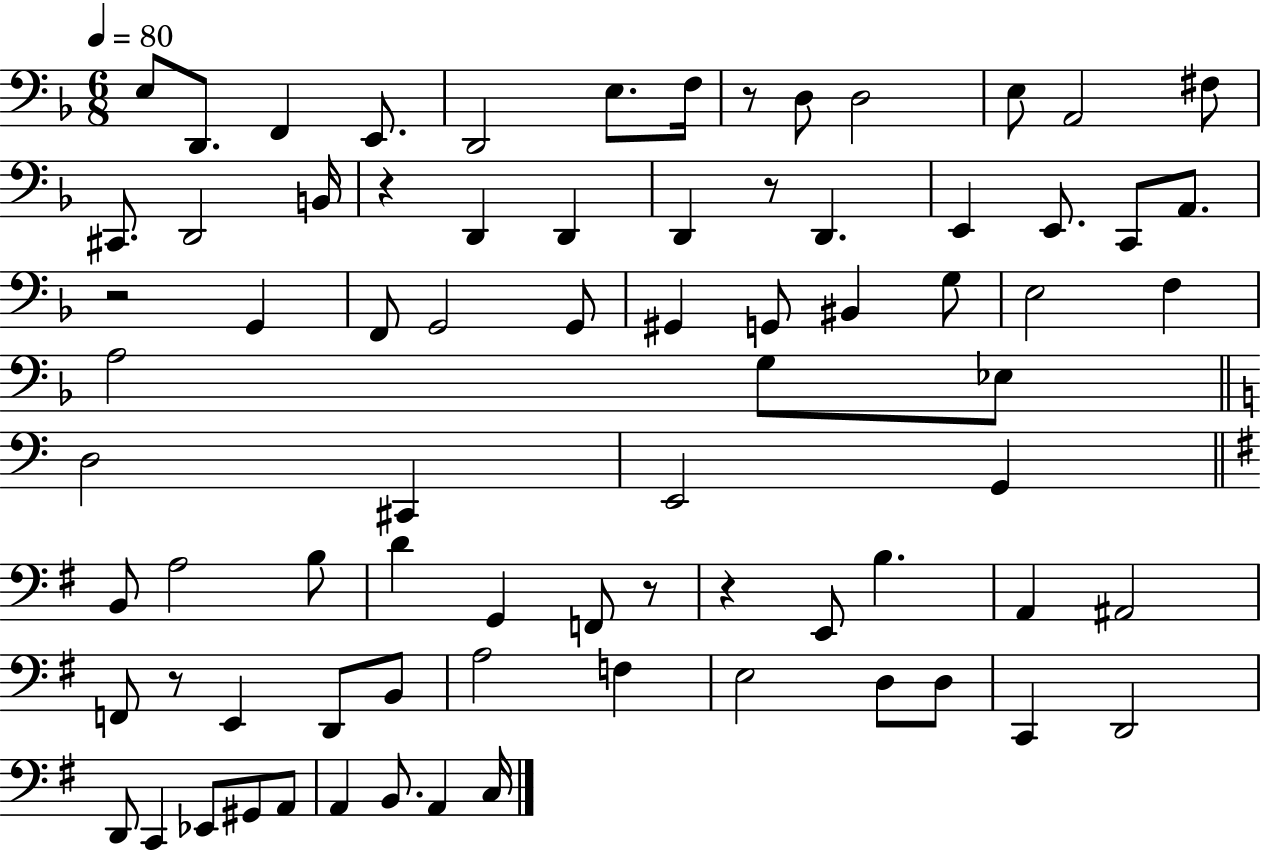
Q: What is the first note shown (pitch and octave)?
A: E3